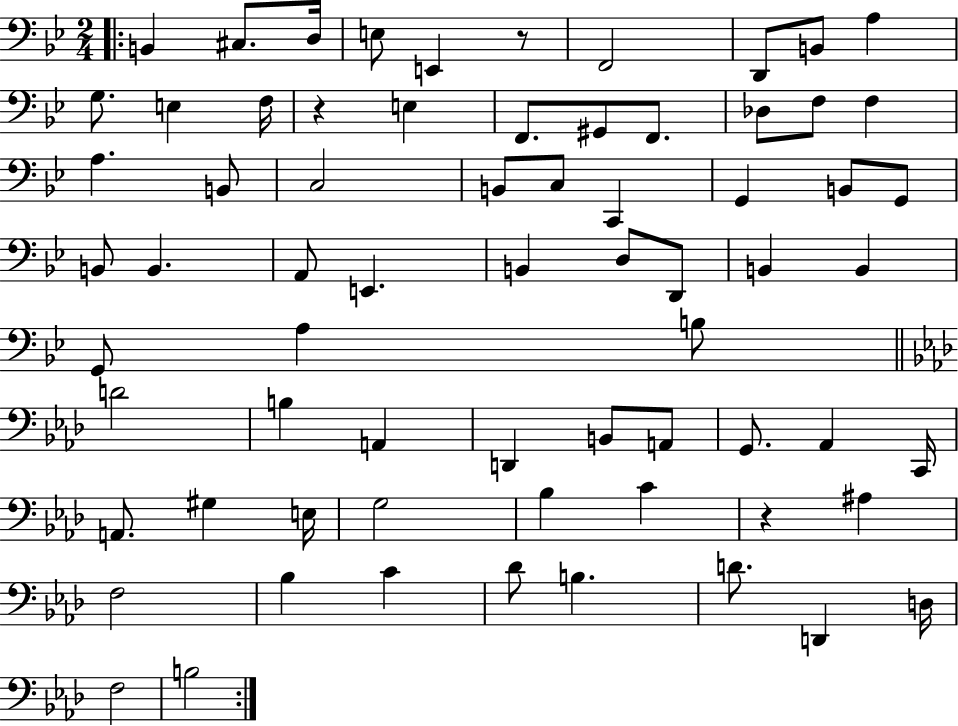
B2/q C#3/e. D3/s E3/e E2/q R/e F2/h D2/e B2/e A3/q G3/e. E3/q F3/s R/q E3/q F2/e. G#2/e F2/e. Db3/e F3/e F3/q A3/q. B2/e C3/h B2/e C3/e C2/q G2/q B2/e G2/e B2/e B2/q. A2/e E2/q. B2/q D3/e D2/e B2/q B2/q G2/e A3/q B3/e D4/h B3/q A2/q D2/q B2/e A2/e G2/e. Ab2/q C2/s A2/e. G#3/q E3/s G3/h Bb3/q C4/q R/q A#3/q F3/h Bb3/q C4/q Db4/e B3/q. D4/e. D2/q D3/s F3/h B3/h